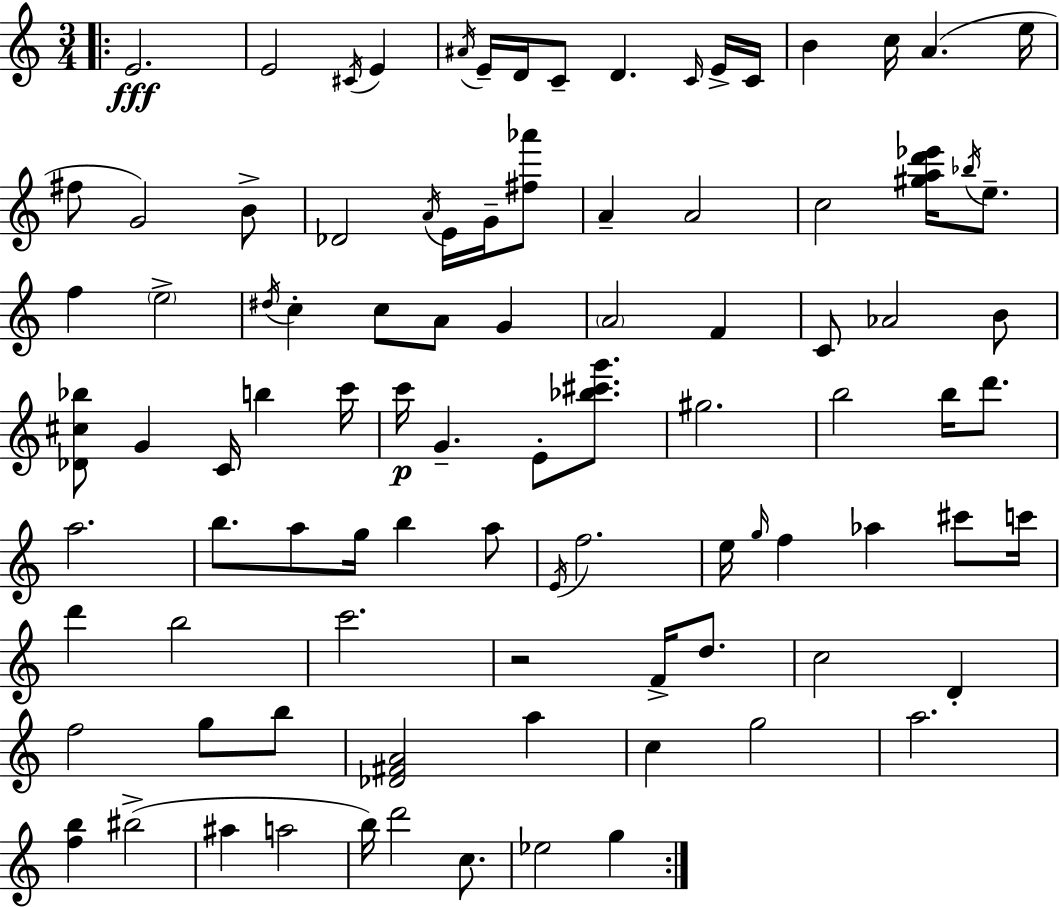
{
  \clef treble
  \numericTimeSignature
  \time 3/4
  \key c \major
  \repeat volta 2 { \bar ".|:" e'2.\fff | e'2 \acciaccatura { cis'16 } e'4 | \acciaccatura { ais'16 } e'16-- d'16 c'8-- d'4. \grace { c'16 } e'16-> c'16 | b'4 c''16 a'4.( e''16 | \break fis''8 g'2) b'8-> | des'2 \acciaccatura { a'16 } e'16 g'16-- <fis'' aes'''>8 | a'4-- a'2 | c''2 <gis'' a'' d''' ees'''>16 \acciaccatura { bes''16 } e''8.-- | \break f''4 \parenthesize e''2-> | \acciaccatura { dis''16 } c''4-. c''8 a'8 g'4 | \parenthesize a'2 f'4 | c'8 aes'2 b'8 | \break <des' cis'' bes''>8 g'4 c'16 b''4 c'''16 | c'''16\p g'4.-- e'8-. <bes'' cis''' g'''>8. | gis''2. | b''2 b''16 d'''8. | \break a''2. | b''8. a''8 g''16 b''4 a''8 | \acciaccatura { e'16 } f''2. | e''16 \grace { g''16 } f''4 aes''4 cis'''8 c'''16 | \break d'''4 b''2 | c'''2. | r2 f'16-> d''8. | c''2 d'4-. | \break f''2 g''8 b''8 | <des' fis' a'>2 a''4 | c''4 g''2 | a''2. | \break <f'' b''>4 bis''2->( | ais''4 a''2 | b''16) d'''2 c''8. | ees''2 g''4 | \break }
}